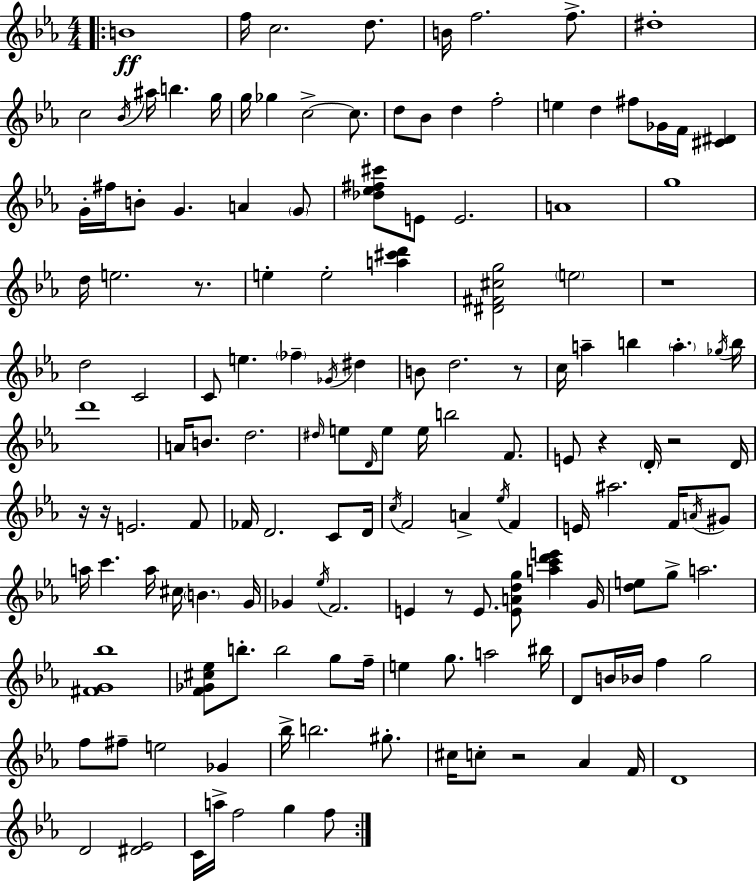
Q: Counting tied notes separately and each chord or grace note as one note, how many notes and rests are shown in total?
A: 150